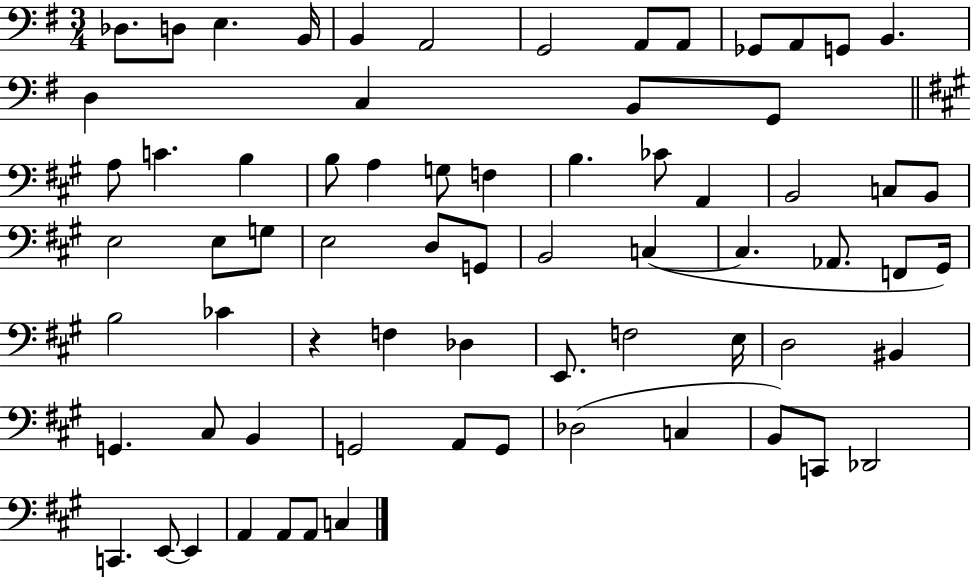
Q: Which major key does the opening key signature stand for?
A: G major